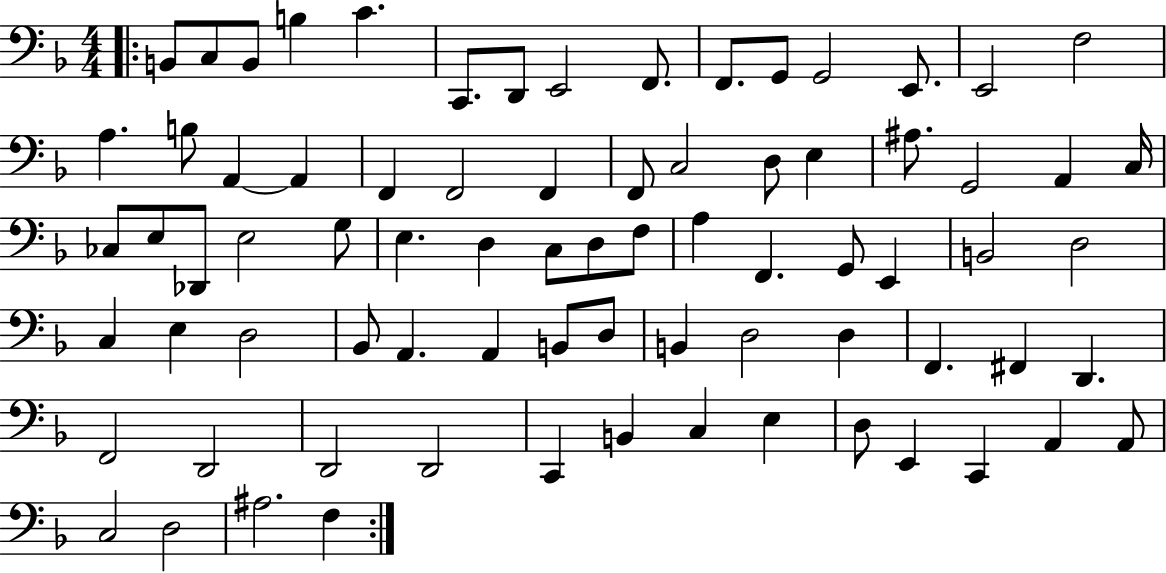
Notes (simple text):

B2/e C3/e B2/e B3/q C4/q. C2/e. D2/e E2/h F2/e. F2/e. G2/e G2/h E2/e. E2/h F3/h A3/q. B3/e A2/q A2/q F2/q F2/h F2/q F2/e C3/h D3/e E3/q A#3/e. G2/h A2/q C3/s Cb3/e E3/e Db2/e E3/h G3/e E3/q. D3/q C3/e D3/e F3/e A3/q F2/q. G2/e E2/q B2/h D3/h C3/q E3/q D3/h Bb2/e A2/q. A2/q B2/e D3/e B2/q D3/h D3/q F2/q. F#2/q D2/q. F2/h D2/h D2/h D2/h C2/q B2/q C3/q E3/q D3/e E2/q C2/q A2/q A2/e C3/h D3/h A#3/h. F3/q